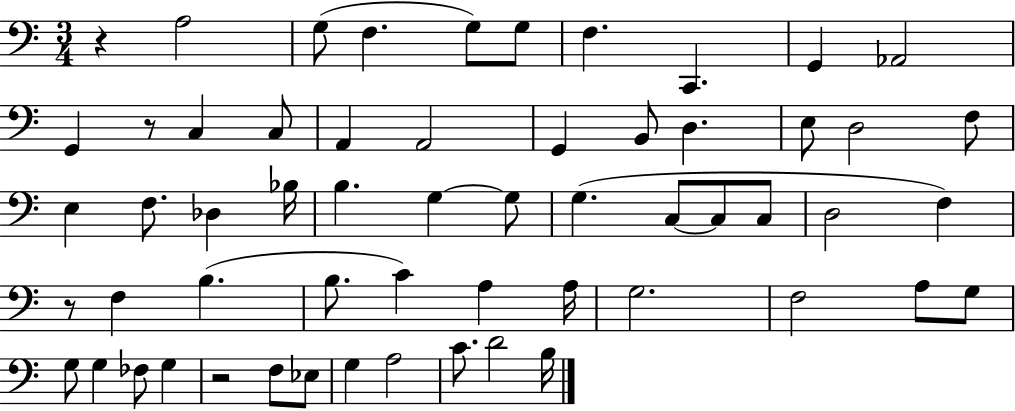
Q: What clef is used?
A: bass